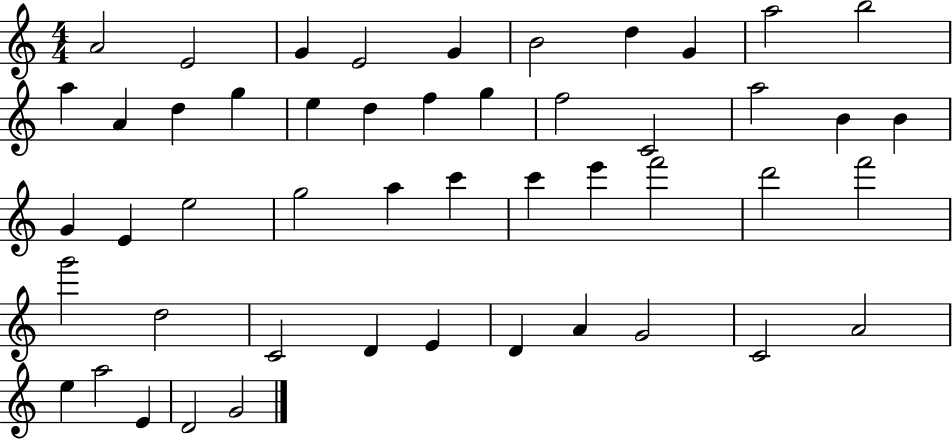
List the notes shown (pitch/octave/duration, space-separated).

A4/h E4/h G4/q E4/h G4/q B4/h D5/q G4/q A5/h B5/h A5/q A4/q D5/q G5/q E5/q D5/q F5/q G5/q F5/h C4/h A5/h B4/q B4/q G4/q E4/q E5/h G5/h A5/q C6/q C6/q E6/q F6/h D6/h F6/h G6/h D5/h C4/h D4/q E4/q D4/q A4/q G4/h C4/h A4/h E5/q A5/h E4/q D4/h G4/h